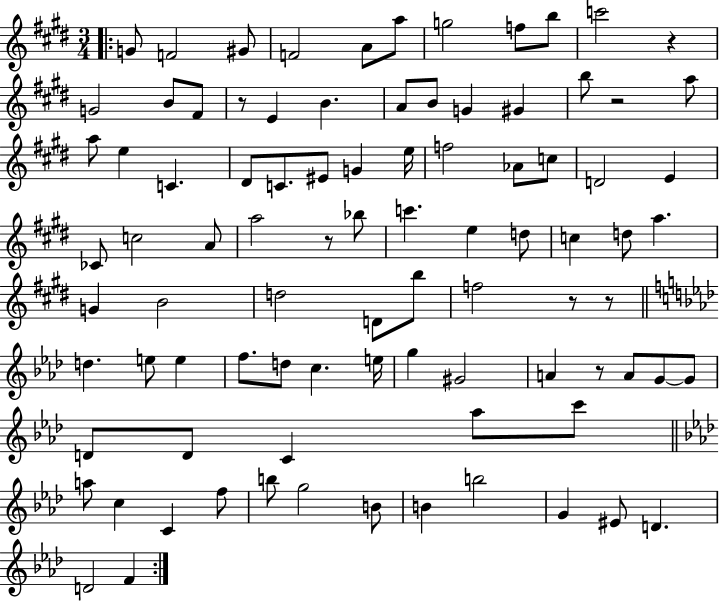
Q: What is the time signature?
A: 3/4